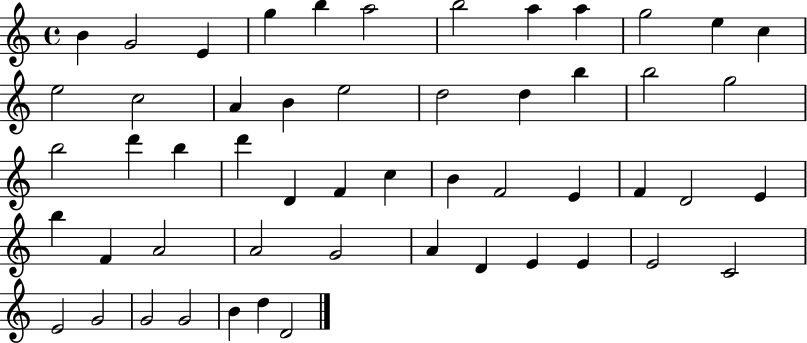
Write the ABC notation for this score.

X:1
T:
M:C
L:1/8
K:C
B2 G4 E2 | g2 b2 a4 | b4 a2 a2 | g4 e2 c2 |
e4 c4 | A2 B2 e4 | d4 d2 b2 | b4 g4 |
b4 d'2 b2 | d'2 D2 F2 c2 | B2 F4 E2 | F2 D4 E2 |
b2 F2 A4 | A4 G4 | A2 D2 E2 E2 | E4 C4 |
E4 G4 | G4 G4 | B2 d2 D4 |]